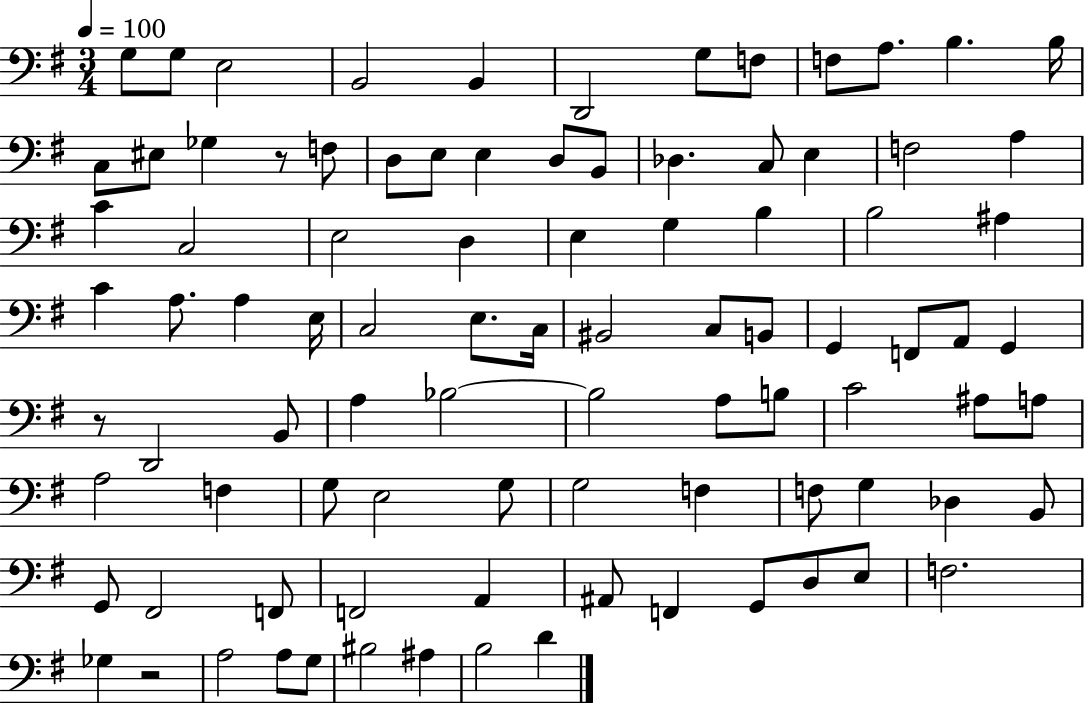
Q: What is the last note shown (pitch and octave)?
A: D4